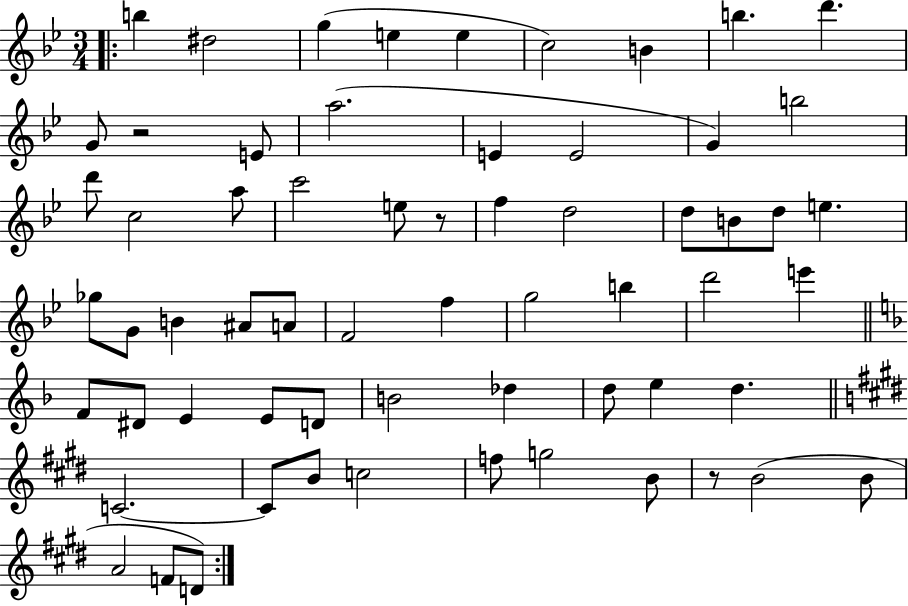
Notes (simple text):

B5/q D#5/h G5/q E5/q E5/q C5/h B4/q B5/q. D6/q. G4/e R/h E4/e A5/h. E4/q E4/h G4/q B5/h D6/e C5/h A5/e C6/h E5/e R/e F5/q D5/h D5/e B4/e D5/e E5/q. Gb5/e G4/e B4/q A#4/e A4/e F4/h F5/q G5/h B5/q D6/h E6/q F4/e D#4/e E4/q E4/e D4/e B4/h Db5/q D5/e E5/q D5/q. C4/h. C4/e B4/e C5/h F5/e G5/h B4/e R/e B4/h B4/e A4/h F4/e D4/e